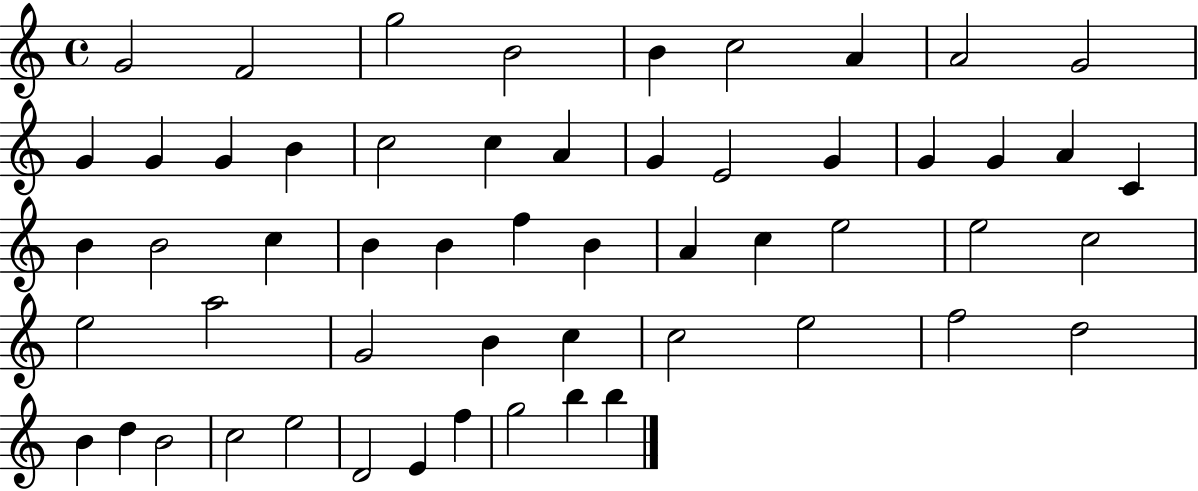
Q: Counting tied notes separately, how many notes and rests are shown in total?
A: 55